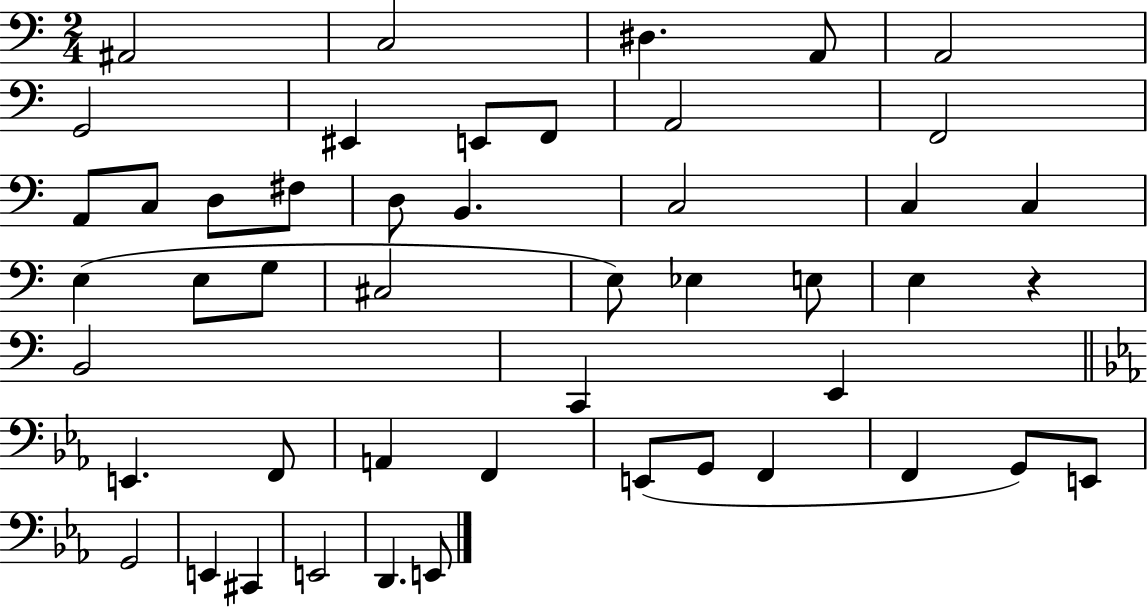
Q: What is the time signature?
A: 2/4